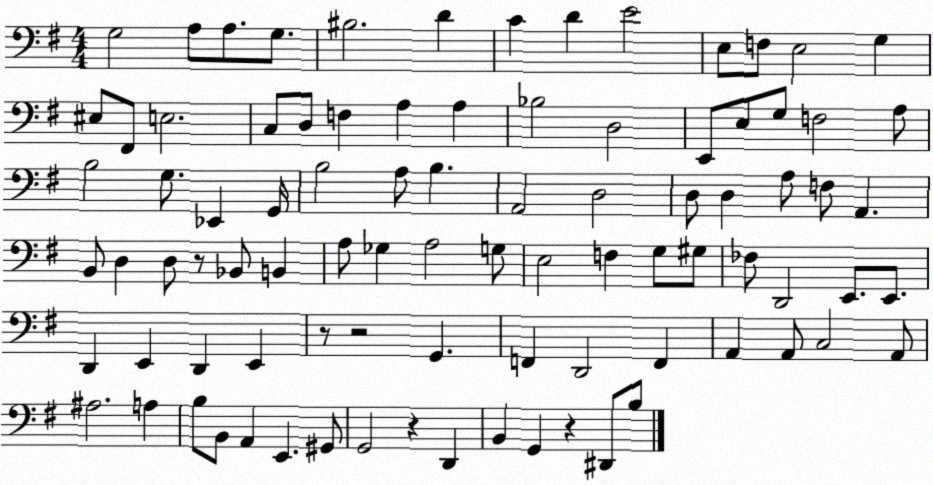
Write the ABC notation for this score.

X:1
T:
M:4/4
L:1/8
K:G clef=bass
G,4 A, A,3/2 G,3/2 | ^B,6 D2 | C2 D2 E4 | E, =F, E,4 G,2 |
^E, F,, =E,6 | C, D, =F,2 A,2 A,2 | _B,4 D,4 | E,, E, G, =F,4 A, |
B,4 G,3/2 _E,,2 G,,/2 | B,4 A, B,3 | A,,4 D,4 | D, D,2 A, =F, A,,3 |
B,, D,2 D, z _B,, =B,,2 | A, _G,2 A,4 =G, | E,4 =F,2 G, ^G, | _F, D,,4 E,,3/2 E,,3/2 |
D,,2 E,,2 D,,2 E,,2 | z z4 G,,3 | =F,,2 D,,4 =F,,2 | A,,2 A,, C,4 A,, |
^A,6 =A,2 | B, B,, A,,2 E,,3 ^G,, | G,,4 z2 D,,2 | B,,2 G,,2 z2 ^D,, B, |]